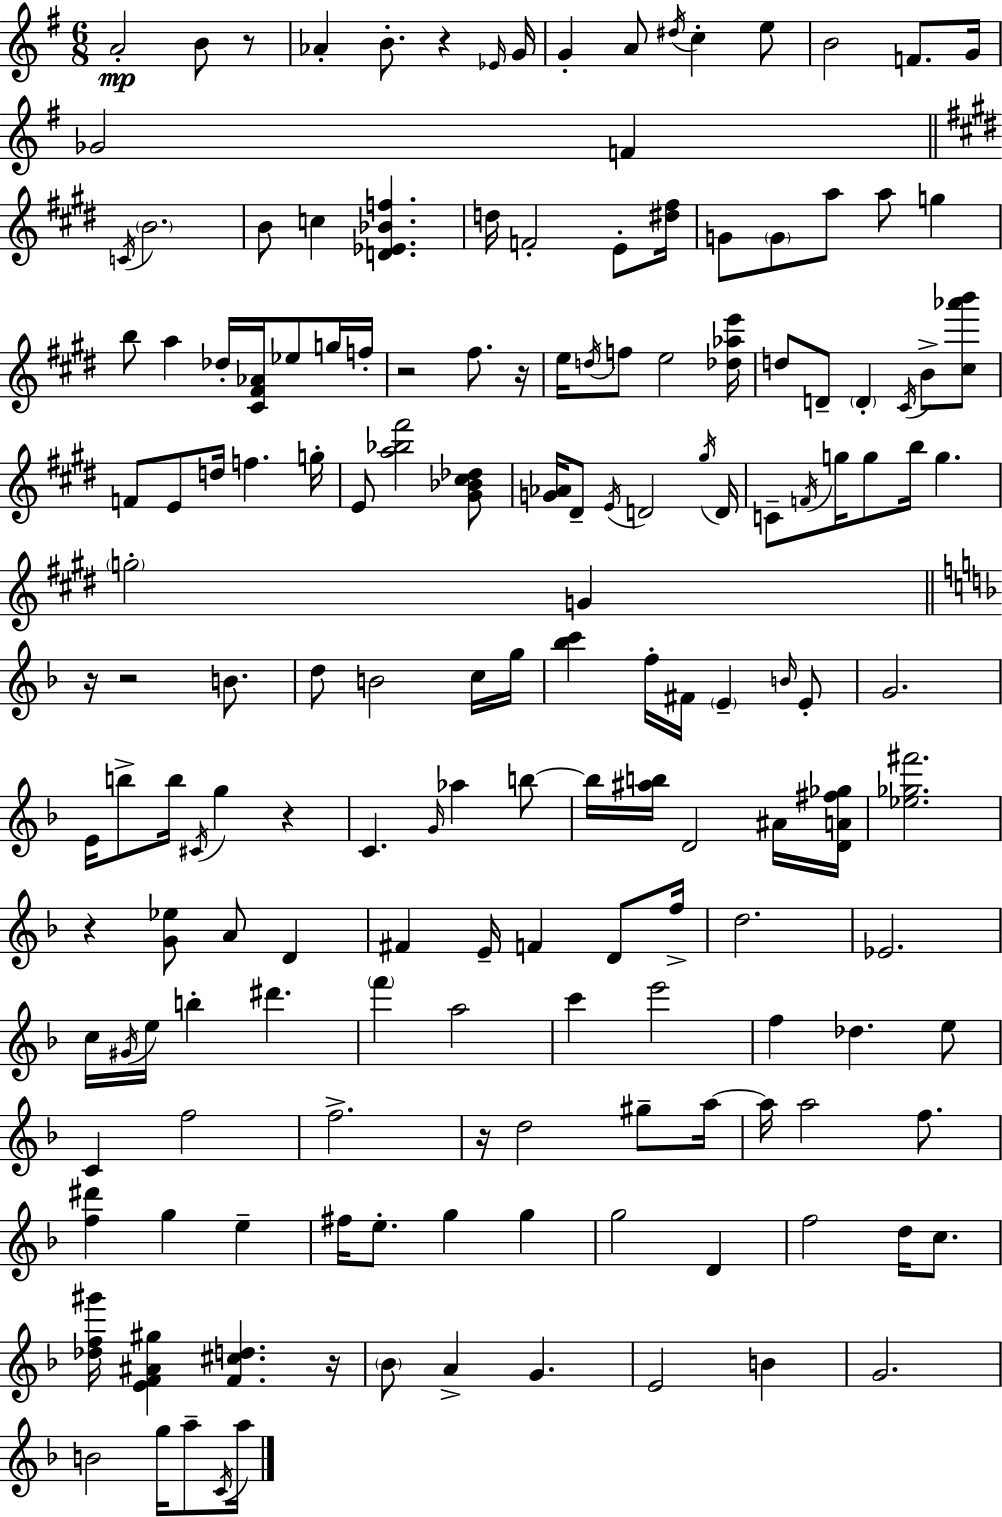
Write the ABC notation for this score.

X:1
T:
M:6/8
L:1/8
K:G
!mp!.A4 B z | ._A2 .B3/2 z2 {_E/2} G/2 | .G2 A {/^d/2} .c2 e | B4 =F3/2 G/2 |
_G4 =F2 ||
K:E
{/=C/2} B6 | B =c2 [=D_E_B=f]3 | =d/2 .=F4 .E [^d^f]/2 | =G =G a a =g2 |
b a2 ._d/2 [CF_A]/2 _e =g/2 .=f/2 | z4 f3/2 z/2 | e/2 {/=d/2} =f e4 [_d_ae']/2 | =d !tenuto!=D .=D2 {/C/2} !accent!B [c_a'b'] |
=F E =d/2 =f3 .=g/2 | E [a_bf']4 [G_Bc_d] | [=G_A]/2 !tenuto!D {/E/2} =D4 {/^g/2} =D/2 | !tenuto!=C {/=F/2} =g/2 =g b/2 =g3 |
.=g4 =G2 ||
K:F
z/2 z4 =B3/2 | d =B4 c/2 g/2 | [bc']2 .f/2 ^F/2 !tenuto!E2 {=B/2} .E | G6 |
E/2 !accent!=b =b/2 {/^C/2} g2 z2 | C3 {G/2} _a2 =b- | =b/2 [^a=b]/2 D4 ^A/2 [D=A^f_g]/2 | [_e_g^f']6 |
z2 [G_e] A D2 | ^F2 !tenuto!E/2 =F2 D !accent!=f/2 | d6 | _E6 |
c/2 {/^G/2} e/2 .=b2 ^d'3 | f'2 a4 | c'2 e'4 | f2 _d3 e |
C2 f4 | !accent!f6 | z/2 d4 !tenuto!^g a/2- | a/2 a4 f3/2 |
[f^d']2 g2 !tenuto!e2 | ^f/2 .e3/2 g2 g2 | g4 D2 | f4 d/2 c3/2 |
[_df^g']/2 [EF^A^g]2 [F^c=d]3 z/2 | B !accent!A2 G3 | E4 =B2 | G6 |
=B4 g/2 !tenuto!a {/C/2} a/2 |]